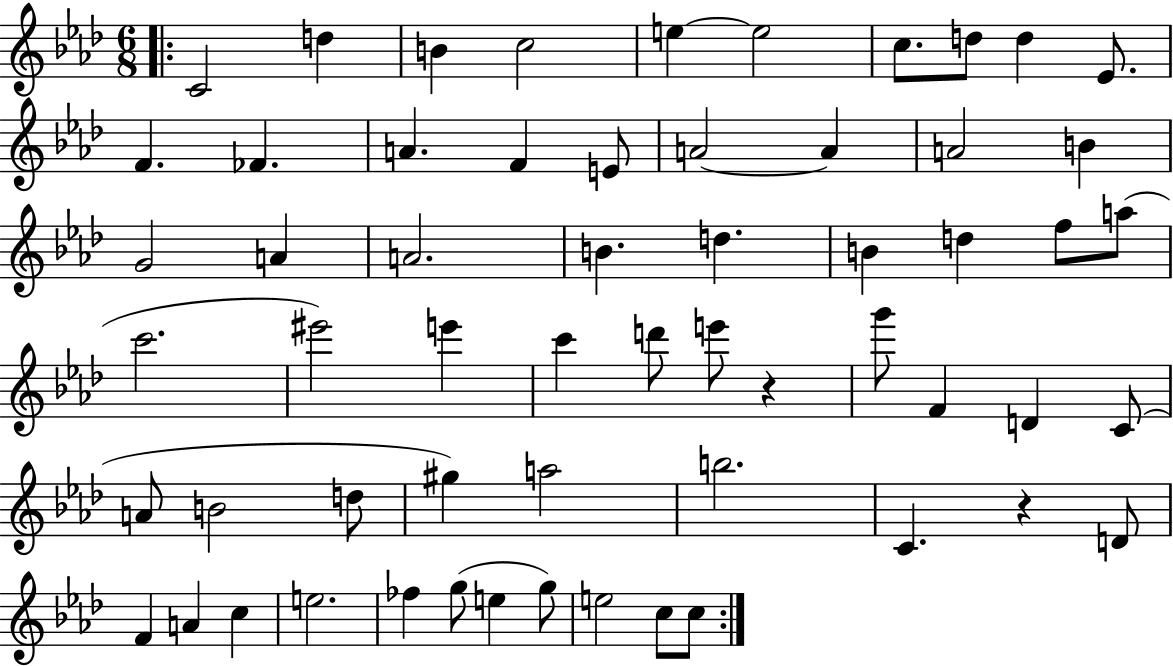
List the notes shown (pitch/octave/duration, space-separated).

C4/h D5/q B4/q C5/h E5/q E5/h C5/e. D5/e D5/q Eb4/e. F4/q. Fb4/q. A4/q. F4/q E4/e A4/h A4/q A4/h B4/q G4/h A4/q A4/h. B4/q. D5/q. B4/q D5/q F5/e A5/e C6/h. E#6/h E6/q C6/q D6/e E6/e R/q G6/e F4/q D4/q C4/e A4/e B4/h D5/e G#5/q A5/h B5/h. C4/q. R/q D4/e F4/q A4/q C5/q E5/h. Fb5/q G5/e E5/q G5/e E5/h C5/e C5/e